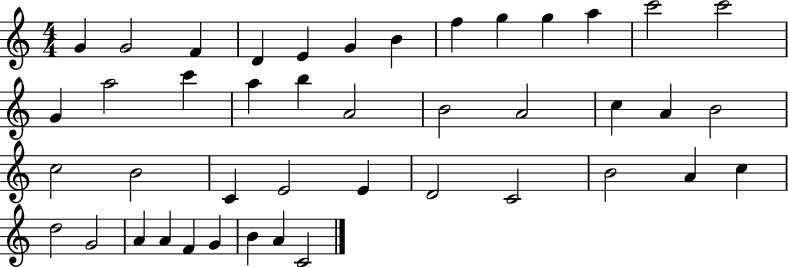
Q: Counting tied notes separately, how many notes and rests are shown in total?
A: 43